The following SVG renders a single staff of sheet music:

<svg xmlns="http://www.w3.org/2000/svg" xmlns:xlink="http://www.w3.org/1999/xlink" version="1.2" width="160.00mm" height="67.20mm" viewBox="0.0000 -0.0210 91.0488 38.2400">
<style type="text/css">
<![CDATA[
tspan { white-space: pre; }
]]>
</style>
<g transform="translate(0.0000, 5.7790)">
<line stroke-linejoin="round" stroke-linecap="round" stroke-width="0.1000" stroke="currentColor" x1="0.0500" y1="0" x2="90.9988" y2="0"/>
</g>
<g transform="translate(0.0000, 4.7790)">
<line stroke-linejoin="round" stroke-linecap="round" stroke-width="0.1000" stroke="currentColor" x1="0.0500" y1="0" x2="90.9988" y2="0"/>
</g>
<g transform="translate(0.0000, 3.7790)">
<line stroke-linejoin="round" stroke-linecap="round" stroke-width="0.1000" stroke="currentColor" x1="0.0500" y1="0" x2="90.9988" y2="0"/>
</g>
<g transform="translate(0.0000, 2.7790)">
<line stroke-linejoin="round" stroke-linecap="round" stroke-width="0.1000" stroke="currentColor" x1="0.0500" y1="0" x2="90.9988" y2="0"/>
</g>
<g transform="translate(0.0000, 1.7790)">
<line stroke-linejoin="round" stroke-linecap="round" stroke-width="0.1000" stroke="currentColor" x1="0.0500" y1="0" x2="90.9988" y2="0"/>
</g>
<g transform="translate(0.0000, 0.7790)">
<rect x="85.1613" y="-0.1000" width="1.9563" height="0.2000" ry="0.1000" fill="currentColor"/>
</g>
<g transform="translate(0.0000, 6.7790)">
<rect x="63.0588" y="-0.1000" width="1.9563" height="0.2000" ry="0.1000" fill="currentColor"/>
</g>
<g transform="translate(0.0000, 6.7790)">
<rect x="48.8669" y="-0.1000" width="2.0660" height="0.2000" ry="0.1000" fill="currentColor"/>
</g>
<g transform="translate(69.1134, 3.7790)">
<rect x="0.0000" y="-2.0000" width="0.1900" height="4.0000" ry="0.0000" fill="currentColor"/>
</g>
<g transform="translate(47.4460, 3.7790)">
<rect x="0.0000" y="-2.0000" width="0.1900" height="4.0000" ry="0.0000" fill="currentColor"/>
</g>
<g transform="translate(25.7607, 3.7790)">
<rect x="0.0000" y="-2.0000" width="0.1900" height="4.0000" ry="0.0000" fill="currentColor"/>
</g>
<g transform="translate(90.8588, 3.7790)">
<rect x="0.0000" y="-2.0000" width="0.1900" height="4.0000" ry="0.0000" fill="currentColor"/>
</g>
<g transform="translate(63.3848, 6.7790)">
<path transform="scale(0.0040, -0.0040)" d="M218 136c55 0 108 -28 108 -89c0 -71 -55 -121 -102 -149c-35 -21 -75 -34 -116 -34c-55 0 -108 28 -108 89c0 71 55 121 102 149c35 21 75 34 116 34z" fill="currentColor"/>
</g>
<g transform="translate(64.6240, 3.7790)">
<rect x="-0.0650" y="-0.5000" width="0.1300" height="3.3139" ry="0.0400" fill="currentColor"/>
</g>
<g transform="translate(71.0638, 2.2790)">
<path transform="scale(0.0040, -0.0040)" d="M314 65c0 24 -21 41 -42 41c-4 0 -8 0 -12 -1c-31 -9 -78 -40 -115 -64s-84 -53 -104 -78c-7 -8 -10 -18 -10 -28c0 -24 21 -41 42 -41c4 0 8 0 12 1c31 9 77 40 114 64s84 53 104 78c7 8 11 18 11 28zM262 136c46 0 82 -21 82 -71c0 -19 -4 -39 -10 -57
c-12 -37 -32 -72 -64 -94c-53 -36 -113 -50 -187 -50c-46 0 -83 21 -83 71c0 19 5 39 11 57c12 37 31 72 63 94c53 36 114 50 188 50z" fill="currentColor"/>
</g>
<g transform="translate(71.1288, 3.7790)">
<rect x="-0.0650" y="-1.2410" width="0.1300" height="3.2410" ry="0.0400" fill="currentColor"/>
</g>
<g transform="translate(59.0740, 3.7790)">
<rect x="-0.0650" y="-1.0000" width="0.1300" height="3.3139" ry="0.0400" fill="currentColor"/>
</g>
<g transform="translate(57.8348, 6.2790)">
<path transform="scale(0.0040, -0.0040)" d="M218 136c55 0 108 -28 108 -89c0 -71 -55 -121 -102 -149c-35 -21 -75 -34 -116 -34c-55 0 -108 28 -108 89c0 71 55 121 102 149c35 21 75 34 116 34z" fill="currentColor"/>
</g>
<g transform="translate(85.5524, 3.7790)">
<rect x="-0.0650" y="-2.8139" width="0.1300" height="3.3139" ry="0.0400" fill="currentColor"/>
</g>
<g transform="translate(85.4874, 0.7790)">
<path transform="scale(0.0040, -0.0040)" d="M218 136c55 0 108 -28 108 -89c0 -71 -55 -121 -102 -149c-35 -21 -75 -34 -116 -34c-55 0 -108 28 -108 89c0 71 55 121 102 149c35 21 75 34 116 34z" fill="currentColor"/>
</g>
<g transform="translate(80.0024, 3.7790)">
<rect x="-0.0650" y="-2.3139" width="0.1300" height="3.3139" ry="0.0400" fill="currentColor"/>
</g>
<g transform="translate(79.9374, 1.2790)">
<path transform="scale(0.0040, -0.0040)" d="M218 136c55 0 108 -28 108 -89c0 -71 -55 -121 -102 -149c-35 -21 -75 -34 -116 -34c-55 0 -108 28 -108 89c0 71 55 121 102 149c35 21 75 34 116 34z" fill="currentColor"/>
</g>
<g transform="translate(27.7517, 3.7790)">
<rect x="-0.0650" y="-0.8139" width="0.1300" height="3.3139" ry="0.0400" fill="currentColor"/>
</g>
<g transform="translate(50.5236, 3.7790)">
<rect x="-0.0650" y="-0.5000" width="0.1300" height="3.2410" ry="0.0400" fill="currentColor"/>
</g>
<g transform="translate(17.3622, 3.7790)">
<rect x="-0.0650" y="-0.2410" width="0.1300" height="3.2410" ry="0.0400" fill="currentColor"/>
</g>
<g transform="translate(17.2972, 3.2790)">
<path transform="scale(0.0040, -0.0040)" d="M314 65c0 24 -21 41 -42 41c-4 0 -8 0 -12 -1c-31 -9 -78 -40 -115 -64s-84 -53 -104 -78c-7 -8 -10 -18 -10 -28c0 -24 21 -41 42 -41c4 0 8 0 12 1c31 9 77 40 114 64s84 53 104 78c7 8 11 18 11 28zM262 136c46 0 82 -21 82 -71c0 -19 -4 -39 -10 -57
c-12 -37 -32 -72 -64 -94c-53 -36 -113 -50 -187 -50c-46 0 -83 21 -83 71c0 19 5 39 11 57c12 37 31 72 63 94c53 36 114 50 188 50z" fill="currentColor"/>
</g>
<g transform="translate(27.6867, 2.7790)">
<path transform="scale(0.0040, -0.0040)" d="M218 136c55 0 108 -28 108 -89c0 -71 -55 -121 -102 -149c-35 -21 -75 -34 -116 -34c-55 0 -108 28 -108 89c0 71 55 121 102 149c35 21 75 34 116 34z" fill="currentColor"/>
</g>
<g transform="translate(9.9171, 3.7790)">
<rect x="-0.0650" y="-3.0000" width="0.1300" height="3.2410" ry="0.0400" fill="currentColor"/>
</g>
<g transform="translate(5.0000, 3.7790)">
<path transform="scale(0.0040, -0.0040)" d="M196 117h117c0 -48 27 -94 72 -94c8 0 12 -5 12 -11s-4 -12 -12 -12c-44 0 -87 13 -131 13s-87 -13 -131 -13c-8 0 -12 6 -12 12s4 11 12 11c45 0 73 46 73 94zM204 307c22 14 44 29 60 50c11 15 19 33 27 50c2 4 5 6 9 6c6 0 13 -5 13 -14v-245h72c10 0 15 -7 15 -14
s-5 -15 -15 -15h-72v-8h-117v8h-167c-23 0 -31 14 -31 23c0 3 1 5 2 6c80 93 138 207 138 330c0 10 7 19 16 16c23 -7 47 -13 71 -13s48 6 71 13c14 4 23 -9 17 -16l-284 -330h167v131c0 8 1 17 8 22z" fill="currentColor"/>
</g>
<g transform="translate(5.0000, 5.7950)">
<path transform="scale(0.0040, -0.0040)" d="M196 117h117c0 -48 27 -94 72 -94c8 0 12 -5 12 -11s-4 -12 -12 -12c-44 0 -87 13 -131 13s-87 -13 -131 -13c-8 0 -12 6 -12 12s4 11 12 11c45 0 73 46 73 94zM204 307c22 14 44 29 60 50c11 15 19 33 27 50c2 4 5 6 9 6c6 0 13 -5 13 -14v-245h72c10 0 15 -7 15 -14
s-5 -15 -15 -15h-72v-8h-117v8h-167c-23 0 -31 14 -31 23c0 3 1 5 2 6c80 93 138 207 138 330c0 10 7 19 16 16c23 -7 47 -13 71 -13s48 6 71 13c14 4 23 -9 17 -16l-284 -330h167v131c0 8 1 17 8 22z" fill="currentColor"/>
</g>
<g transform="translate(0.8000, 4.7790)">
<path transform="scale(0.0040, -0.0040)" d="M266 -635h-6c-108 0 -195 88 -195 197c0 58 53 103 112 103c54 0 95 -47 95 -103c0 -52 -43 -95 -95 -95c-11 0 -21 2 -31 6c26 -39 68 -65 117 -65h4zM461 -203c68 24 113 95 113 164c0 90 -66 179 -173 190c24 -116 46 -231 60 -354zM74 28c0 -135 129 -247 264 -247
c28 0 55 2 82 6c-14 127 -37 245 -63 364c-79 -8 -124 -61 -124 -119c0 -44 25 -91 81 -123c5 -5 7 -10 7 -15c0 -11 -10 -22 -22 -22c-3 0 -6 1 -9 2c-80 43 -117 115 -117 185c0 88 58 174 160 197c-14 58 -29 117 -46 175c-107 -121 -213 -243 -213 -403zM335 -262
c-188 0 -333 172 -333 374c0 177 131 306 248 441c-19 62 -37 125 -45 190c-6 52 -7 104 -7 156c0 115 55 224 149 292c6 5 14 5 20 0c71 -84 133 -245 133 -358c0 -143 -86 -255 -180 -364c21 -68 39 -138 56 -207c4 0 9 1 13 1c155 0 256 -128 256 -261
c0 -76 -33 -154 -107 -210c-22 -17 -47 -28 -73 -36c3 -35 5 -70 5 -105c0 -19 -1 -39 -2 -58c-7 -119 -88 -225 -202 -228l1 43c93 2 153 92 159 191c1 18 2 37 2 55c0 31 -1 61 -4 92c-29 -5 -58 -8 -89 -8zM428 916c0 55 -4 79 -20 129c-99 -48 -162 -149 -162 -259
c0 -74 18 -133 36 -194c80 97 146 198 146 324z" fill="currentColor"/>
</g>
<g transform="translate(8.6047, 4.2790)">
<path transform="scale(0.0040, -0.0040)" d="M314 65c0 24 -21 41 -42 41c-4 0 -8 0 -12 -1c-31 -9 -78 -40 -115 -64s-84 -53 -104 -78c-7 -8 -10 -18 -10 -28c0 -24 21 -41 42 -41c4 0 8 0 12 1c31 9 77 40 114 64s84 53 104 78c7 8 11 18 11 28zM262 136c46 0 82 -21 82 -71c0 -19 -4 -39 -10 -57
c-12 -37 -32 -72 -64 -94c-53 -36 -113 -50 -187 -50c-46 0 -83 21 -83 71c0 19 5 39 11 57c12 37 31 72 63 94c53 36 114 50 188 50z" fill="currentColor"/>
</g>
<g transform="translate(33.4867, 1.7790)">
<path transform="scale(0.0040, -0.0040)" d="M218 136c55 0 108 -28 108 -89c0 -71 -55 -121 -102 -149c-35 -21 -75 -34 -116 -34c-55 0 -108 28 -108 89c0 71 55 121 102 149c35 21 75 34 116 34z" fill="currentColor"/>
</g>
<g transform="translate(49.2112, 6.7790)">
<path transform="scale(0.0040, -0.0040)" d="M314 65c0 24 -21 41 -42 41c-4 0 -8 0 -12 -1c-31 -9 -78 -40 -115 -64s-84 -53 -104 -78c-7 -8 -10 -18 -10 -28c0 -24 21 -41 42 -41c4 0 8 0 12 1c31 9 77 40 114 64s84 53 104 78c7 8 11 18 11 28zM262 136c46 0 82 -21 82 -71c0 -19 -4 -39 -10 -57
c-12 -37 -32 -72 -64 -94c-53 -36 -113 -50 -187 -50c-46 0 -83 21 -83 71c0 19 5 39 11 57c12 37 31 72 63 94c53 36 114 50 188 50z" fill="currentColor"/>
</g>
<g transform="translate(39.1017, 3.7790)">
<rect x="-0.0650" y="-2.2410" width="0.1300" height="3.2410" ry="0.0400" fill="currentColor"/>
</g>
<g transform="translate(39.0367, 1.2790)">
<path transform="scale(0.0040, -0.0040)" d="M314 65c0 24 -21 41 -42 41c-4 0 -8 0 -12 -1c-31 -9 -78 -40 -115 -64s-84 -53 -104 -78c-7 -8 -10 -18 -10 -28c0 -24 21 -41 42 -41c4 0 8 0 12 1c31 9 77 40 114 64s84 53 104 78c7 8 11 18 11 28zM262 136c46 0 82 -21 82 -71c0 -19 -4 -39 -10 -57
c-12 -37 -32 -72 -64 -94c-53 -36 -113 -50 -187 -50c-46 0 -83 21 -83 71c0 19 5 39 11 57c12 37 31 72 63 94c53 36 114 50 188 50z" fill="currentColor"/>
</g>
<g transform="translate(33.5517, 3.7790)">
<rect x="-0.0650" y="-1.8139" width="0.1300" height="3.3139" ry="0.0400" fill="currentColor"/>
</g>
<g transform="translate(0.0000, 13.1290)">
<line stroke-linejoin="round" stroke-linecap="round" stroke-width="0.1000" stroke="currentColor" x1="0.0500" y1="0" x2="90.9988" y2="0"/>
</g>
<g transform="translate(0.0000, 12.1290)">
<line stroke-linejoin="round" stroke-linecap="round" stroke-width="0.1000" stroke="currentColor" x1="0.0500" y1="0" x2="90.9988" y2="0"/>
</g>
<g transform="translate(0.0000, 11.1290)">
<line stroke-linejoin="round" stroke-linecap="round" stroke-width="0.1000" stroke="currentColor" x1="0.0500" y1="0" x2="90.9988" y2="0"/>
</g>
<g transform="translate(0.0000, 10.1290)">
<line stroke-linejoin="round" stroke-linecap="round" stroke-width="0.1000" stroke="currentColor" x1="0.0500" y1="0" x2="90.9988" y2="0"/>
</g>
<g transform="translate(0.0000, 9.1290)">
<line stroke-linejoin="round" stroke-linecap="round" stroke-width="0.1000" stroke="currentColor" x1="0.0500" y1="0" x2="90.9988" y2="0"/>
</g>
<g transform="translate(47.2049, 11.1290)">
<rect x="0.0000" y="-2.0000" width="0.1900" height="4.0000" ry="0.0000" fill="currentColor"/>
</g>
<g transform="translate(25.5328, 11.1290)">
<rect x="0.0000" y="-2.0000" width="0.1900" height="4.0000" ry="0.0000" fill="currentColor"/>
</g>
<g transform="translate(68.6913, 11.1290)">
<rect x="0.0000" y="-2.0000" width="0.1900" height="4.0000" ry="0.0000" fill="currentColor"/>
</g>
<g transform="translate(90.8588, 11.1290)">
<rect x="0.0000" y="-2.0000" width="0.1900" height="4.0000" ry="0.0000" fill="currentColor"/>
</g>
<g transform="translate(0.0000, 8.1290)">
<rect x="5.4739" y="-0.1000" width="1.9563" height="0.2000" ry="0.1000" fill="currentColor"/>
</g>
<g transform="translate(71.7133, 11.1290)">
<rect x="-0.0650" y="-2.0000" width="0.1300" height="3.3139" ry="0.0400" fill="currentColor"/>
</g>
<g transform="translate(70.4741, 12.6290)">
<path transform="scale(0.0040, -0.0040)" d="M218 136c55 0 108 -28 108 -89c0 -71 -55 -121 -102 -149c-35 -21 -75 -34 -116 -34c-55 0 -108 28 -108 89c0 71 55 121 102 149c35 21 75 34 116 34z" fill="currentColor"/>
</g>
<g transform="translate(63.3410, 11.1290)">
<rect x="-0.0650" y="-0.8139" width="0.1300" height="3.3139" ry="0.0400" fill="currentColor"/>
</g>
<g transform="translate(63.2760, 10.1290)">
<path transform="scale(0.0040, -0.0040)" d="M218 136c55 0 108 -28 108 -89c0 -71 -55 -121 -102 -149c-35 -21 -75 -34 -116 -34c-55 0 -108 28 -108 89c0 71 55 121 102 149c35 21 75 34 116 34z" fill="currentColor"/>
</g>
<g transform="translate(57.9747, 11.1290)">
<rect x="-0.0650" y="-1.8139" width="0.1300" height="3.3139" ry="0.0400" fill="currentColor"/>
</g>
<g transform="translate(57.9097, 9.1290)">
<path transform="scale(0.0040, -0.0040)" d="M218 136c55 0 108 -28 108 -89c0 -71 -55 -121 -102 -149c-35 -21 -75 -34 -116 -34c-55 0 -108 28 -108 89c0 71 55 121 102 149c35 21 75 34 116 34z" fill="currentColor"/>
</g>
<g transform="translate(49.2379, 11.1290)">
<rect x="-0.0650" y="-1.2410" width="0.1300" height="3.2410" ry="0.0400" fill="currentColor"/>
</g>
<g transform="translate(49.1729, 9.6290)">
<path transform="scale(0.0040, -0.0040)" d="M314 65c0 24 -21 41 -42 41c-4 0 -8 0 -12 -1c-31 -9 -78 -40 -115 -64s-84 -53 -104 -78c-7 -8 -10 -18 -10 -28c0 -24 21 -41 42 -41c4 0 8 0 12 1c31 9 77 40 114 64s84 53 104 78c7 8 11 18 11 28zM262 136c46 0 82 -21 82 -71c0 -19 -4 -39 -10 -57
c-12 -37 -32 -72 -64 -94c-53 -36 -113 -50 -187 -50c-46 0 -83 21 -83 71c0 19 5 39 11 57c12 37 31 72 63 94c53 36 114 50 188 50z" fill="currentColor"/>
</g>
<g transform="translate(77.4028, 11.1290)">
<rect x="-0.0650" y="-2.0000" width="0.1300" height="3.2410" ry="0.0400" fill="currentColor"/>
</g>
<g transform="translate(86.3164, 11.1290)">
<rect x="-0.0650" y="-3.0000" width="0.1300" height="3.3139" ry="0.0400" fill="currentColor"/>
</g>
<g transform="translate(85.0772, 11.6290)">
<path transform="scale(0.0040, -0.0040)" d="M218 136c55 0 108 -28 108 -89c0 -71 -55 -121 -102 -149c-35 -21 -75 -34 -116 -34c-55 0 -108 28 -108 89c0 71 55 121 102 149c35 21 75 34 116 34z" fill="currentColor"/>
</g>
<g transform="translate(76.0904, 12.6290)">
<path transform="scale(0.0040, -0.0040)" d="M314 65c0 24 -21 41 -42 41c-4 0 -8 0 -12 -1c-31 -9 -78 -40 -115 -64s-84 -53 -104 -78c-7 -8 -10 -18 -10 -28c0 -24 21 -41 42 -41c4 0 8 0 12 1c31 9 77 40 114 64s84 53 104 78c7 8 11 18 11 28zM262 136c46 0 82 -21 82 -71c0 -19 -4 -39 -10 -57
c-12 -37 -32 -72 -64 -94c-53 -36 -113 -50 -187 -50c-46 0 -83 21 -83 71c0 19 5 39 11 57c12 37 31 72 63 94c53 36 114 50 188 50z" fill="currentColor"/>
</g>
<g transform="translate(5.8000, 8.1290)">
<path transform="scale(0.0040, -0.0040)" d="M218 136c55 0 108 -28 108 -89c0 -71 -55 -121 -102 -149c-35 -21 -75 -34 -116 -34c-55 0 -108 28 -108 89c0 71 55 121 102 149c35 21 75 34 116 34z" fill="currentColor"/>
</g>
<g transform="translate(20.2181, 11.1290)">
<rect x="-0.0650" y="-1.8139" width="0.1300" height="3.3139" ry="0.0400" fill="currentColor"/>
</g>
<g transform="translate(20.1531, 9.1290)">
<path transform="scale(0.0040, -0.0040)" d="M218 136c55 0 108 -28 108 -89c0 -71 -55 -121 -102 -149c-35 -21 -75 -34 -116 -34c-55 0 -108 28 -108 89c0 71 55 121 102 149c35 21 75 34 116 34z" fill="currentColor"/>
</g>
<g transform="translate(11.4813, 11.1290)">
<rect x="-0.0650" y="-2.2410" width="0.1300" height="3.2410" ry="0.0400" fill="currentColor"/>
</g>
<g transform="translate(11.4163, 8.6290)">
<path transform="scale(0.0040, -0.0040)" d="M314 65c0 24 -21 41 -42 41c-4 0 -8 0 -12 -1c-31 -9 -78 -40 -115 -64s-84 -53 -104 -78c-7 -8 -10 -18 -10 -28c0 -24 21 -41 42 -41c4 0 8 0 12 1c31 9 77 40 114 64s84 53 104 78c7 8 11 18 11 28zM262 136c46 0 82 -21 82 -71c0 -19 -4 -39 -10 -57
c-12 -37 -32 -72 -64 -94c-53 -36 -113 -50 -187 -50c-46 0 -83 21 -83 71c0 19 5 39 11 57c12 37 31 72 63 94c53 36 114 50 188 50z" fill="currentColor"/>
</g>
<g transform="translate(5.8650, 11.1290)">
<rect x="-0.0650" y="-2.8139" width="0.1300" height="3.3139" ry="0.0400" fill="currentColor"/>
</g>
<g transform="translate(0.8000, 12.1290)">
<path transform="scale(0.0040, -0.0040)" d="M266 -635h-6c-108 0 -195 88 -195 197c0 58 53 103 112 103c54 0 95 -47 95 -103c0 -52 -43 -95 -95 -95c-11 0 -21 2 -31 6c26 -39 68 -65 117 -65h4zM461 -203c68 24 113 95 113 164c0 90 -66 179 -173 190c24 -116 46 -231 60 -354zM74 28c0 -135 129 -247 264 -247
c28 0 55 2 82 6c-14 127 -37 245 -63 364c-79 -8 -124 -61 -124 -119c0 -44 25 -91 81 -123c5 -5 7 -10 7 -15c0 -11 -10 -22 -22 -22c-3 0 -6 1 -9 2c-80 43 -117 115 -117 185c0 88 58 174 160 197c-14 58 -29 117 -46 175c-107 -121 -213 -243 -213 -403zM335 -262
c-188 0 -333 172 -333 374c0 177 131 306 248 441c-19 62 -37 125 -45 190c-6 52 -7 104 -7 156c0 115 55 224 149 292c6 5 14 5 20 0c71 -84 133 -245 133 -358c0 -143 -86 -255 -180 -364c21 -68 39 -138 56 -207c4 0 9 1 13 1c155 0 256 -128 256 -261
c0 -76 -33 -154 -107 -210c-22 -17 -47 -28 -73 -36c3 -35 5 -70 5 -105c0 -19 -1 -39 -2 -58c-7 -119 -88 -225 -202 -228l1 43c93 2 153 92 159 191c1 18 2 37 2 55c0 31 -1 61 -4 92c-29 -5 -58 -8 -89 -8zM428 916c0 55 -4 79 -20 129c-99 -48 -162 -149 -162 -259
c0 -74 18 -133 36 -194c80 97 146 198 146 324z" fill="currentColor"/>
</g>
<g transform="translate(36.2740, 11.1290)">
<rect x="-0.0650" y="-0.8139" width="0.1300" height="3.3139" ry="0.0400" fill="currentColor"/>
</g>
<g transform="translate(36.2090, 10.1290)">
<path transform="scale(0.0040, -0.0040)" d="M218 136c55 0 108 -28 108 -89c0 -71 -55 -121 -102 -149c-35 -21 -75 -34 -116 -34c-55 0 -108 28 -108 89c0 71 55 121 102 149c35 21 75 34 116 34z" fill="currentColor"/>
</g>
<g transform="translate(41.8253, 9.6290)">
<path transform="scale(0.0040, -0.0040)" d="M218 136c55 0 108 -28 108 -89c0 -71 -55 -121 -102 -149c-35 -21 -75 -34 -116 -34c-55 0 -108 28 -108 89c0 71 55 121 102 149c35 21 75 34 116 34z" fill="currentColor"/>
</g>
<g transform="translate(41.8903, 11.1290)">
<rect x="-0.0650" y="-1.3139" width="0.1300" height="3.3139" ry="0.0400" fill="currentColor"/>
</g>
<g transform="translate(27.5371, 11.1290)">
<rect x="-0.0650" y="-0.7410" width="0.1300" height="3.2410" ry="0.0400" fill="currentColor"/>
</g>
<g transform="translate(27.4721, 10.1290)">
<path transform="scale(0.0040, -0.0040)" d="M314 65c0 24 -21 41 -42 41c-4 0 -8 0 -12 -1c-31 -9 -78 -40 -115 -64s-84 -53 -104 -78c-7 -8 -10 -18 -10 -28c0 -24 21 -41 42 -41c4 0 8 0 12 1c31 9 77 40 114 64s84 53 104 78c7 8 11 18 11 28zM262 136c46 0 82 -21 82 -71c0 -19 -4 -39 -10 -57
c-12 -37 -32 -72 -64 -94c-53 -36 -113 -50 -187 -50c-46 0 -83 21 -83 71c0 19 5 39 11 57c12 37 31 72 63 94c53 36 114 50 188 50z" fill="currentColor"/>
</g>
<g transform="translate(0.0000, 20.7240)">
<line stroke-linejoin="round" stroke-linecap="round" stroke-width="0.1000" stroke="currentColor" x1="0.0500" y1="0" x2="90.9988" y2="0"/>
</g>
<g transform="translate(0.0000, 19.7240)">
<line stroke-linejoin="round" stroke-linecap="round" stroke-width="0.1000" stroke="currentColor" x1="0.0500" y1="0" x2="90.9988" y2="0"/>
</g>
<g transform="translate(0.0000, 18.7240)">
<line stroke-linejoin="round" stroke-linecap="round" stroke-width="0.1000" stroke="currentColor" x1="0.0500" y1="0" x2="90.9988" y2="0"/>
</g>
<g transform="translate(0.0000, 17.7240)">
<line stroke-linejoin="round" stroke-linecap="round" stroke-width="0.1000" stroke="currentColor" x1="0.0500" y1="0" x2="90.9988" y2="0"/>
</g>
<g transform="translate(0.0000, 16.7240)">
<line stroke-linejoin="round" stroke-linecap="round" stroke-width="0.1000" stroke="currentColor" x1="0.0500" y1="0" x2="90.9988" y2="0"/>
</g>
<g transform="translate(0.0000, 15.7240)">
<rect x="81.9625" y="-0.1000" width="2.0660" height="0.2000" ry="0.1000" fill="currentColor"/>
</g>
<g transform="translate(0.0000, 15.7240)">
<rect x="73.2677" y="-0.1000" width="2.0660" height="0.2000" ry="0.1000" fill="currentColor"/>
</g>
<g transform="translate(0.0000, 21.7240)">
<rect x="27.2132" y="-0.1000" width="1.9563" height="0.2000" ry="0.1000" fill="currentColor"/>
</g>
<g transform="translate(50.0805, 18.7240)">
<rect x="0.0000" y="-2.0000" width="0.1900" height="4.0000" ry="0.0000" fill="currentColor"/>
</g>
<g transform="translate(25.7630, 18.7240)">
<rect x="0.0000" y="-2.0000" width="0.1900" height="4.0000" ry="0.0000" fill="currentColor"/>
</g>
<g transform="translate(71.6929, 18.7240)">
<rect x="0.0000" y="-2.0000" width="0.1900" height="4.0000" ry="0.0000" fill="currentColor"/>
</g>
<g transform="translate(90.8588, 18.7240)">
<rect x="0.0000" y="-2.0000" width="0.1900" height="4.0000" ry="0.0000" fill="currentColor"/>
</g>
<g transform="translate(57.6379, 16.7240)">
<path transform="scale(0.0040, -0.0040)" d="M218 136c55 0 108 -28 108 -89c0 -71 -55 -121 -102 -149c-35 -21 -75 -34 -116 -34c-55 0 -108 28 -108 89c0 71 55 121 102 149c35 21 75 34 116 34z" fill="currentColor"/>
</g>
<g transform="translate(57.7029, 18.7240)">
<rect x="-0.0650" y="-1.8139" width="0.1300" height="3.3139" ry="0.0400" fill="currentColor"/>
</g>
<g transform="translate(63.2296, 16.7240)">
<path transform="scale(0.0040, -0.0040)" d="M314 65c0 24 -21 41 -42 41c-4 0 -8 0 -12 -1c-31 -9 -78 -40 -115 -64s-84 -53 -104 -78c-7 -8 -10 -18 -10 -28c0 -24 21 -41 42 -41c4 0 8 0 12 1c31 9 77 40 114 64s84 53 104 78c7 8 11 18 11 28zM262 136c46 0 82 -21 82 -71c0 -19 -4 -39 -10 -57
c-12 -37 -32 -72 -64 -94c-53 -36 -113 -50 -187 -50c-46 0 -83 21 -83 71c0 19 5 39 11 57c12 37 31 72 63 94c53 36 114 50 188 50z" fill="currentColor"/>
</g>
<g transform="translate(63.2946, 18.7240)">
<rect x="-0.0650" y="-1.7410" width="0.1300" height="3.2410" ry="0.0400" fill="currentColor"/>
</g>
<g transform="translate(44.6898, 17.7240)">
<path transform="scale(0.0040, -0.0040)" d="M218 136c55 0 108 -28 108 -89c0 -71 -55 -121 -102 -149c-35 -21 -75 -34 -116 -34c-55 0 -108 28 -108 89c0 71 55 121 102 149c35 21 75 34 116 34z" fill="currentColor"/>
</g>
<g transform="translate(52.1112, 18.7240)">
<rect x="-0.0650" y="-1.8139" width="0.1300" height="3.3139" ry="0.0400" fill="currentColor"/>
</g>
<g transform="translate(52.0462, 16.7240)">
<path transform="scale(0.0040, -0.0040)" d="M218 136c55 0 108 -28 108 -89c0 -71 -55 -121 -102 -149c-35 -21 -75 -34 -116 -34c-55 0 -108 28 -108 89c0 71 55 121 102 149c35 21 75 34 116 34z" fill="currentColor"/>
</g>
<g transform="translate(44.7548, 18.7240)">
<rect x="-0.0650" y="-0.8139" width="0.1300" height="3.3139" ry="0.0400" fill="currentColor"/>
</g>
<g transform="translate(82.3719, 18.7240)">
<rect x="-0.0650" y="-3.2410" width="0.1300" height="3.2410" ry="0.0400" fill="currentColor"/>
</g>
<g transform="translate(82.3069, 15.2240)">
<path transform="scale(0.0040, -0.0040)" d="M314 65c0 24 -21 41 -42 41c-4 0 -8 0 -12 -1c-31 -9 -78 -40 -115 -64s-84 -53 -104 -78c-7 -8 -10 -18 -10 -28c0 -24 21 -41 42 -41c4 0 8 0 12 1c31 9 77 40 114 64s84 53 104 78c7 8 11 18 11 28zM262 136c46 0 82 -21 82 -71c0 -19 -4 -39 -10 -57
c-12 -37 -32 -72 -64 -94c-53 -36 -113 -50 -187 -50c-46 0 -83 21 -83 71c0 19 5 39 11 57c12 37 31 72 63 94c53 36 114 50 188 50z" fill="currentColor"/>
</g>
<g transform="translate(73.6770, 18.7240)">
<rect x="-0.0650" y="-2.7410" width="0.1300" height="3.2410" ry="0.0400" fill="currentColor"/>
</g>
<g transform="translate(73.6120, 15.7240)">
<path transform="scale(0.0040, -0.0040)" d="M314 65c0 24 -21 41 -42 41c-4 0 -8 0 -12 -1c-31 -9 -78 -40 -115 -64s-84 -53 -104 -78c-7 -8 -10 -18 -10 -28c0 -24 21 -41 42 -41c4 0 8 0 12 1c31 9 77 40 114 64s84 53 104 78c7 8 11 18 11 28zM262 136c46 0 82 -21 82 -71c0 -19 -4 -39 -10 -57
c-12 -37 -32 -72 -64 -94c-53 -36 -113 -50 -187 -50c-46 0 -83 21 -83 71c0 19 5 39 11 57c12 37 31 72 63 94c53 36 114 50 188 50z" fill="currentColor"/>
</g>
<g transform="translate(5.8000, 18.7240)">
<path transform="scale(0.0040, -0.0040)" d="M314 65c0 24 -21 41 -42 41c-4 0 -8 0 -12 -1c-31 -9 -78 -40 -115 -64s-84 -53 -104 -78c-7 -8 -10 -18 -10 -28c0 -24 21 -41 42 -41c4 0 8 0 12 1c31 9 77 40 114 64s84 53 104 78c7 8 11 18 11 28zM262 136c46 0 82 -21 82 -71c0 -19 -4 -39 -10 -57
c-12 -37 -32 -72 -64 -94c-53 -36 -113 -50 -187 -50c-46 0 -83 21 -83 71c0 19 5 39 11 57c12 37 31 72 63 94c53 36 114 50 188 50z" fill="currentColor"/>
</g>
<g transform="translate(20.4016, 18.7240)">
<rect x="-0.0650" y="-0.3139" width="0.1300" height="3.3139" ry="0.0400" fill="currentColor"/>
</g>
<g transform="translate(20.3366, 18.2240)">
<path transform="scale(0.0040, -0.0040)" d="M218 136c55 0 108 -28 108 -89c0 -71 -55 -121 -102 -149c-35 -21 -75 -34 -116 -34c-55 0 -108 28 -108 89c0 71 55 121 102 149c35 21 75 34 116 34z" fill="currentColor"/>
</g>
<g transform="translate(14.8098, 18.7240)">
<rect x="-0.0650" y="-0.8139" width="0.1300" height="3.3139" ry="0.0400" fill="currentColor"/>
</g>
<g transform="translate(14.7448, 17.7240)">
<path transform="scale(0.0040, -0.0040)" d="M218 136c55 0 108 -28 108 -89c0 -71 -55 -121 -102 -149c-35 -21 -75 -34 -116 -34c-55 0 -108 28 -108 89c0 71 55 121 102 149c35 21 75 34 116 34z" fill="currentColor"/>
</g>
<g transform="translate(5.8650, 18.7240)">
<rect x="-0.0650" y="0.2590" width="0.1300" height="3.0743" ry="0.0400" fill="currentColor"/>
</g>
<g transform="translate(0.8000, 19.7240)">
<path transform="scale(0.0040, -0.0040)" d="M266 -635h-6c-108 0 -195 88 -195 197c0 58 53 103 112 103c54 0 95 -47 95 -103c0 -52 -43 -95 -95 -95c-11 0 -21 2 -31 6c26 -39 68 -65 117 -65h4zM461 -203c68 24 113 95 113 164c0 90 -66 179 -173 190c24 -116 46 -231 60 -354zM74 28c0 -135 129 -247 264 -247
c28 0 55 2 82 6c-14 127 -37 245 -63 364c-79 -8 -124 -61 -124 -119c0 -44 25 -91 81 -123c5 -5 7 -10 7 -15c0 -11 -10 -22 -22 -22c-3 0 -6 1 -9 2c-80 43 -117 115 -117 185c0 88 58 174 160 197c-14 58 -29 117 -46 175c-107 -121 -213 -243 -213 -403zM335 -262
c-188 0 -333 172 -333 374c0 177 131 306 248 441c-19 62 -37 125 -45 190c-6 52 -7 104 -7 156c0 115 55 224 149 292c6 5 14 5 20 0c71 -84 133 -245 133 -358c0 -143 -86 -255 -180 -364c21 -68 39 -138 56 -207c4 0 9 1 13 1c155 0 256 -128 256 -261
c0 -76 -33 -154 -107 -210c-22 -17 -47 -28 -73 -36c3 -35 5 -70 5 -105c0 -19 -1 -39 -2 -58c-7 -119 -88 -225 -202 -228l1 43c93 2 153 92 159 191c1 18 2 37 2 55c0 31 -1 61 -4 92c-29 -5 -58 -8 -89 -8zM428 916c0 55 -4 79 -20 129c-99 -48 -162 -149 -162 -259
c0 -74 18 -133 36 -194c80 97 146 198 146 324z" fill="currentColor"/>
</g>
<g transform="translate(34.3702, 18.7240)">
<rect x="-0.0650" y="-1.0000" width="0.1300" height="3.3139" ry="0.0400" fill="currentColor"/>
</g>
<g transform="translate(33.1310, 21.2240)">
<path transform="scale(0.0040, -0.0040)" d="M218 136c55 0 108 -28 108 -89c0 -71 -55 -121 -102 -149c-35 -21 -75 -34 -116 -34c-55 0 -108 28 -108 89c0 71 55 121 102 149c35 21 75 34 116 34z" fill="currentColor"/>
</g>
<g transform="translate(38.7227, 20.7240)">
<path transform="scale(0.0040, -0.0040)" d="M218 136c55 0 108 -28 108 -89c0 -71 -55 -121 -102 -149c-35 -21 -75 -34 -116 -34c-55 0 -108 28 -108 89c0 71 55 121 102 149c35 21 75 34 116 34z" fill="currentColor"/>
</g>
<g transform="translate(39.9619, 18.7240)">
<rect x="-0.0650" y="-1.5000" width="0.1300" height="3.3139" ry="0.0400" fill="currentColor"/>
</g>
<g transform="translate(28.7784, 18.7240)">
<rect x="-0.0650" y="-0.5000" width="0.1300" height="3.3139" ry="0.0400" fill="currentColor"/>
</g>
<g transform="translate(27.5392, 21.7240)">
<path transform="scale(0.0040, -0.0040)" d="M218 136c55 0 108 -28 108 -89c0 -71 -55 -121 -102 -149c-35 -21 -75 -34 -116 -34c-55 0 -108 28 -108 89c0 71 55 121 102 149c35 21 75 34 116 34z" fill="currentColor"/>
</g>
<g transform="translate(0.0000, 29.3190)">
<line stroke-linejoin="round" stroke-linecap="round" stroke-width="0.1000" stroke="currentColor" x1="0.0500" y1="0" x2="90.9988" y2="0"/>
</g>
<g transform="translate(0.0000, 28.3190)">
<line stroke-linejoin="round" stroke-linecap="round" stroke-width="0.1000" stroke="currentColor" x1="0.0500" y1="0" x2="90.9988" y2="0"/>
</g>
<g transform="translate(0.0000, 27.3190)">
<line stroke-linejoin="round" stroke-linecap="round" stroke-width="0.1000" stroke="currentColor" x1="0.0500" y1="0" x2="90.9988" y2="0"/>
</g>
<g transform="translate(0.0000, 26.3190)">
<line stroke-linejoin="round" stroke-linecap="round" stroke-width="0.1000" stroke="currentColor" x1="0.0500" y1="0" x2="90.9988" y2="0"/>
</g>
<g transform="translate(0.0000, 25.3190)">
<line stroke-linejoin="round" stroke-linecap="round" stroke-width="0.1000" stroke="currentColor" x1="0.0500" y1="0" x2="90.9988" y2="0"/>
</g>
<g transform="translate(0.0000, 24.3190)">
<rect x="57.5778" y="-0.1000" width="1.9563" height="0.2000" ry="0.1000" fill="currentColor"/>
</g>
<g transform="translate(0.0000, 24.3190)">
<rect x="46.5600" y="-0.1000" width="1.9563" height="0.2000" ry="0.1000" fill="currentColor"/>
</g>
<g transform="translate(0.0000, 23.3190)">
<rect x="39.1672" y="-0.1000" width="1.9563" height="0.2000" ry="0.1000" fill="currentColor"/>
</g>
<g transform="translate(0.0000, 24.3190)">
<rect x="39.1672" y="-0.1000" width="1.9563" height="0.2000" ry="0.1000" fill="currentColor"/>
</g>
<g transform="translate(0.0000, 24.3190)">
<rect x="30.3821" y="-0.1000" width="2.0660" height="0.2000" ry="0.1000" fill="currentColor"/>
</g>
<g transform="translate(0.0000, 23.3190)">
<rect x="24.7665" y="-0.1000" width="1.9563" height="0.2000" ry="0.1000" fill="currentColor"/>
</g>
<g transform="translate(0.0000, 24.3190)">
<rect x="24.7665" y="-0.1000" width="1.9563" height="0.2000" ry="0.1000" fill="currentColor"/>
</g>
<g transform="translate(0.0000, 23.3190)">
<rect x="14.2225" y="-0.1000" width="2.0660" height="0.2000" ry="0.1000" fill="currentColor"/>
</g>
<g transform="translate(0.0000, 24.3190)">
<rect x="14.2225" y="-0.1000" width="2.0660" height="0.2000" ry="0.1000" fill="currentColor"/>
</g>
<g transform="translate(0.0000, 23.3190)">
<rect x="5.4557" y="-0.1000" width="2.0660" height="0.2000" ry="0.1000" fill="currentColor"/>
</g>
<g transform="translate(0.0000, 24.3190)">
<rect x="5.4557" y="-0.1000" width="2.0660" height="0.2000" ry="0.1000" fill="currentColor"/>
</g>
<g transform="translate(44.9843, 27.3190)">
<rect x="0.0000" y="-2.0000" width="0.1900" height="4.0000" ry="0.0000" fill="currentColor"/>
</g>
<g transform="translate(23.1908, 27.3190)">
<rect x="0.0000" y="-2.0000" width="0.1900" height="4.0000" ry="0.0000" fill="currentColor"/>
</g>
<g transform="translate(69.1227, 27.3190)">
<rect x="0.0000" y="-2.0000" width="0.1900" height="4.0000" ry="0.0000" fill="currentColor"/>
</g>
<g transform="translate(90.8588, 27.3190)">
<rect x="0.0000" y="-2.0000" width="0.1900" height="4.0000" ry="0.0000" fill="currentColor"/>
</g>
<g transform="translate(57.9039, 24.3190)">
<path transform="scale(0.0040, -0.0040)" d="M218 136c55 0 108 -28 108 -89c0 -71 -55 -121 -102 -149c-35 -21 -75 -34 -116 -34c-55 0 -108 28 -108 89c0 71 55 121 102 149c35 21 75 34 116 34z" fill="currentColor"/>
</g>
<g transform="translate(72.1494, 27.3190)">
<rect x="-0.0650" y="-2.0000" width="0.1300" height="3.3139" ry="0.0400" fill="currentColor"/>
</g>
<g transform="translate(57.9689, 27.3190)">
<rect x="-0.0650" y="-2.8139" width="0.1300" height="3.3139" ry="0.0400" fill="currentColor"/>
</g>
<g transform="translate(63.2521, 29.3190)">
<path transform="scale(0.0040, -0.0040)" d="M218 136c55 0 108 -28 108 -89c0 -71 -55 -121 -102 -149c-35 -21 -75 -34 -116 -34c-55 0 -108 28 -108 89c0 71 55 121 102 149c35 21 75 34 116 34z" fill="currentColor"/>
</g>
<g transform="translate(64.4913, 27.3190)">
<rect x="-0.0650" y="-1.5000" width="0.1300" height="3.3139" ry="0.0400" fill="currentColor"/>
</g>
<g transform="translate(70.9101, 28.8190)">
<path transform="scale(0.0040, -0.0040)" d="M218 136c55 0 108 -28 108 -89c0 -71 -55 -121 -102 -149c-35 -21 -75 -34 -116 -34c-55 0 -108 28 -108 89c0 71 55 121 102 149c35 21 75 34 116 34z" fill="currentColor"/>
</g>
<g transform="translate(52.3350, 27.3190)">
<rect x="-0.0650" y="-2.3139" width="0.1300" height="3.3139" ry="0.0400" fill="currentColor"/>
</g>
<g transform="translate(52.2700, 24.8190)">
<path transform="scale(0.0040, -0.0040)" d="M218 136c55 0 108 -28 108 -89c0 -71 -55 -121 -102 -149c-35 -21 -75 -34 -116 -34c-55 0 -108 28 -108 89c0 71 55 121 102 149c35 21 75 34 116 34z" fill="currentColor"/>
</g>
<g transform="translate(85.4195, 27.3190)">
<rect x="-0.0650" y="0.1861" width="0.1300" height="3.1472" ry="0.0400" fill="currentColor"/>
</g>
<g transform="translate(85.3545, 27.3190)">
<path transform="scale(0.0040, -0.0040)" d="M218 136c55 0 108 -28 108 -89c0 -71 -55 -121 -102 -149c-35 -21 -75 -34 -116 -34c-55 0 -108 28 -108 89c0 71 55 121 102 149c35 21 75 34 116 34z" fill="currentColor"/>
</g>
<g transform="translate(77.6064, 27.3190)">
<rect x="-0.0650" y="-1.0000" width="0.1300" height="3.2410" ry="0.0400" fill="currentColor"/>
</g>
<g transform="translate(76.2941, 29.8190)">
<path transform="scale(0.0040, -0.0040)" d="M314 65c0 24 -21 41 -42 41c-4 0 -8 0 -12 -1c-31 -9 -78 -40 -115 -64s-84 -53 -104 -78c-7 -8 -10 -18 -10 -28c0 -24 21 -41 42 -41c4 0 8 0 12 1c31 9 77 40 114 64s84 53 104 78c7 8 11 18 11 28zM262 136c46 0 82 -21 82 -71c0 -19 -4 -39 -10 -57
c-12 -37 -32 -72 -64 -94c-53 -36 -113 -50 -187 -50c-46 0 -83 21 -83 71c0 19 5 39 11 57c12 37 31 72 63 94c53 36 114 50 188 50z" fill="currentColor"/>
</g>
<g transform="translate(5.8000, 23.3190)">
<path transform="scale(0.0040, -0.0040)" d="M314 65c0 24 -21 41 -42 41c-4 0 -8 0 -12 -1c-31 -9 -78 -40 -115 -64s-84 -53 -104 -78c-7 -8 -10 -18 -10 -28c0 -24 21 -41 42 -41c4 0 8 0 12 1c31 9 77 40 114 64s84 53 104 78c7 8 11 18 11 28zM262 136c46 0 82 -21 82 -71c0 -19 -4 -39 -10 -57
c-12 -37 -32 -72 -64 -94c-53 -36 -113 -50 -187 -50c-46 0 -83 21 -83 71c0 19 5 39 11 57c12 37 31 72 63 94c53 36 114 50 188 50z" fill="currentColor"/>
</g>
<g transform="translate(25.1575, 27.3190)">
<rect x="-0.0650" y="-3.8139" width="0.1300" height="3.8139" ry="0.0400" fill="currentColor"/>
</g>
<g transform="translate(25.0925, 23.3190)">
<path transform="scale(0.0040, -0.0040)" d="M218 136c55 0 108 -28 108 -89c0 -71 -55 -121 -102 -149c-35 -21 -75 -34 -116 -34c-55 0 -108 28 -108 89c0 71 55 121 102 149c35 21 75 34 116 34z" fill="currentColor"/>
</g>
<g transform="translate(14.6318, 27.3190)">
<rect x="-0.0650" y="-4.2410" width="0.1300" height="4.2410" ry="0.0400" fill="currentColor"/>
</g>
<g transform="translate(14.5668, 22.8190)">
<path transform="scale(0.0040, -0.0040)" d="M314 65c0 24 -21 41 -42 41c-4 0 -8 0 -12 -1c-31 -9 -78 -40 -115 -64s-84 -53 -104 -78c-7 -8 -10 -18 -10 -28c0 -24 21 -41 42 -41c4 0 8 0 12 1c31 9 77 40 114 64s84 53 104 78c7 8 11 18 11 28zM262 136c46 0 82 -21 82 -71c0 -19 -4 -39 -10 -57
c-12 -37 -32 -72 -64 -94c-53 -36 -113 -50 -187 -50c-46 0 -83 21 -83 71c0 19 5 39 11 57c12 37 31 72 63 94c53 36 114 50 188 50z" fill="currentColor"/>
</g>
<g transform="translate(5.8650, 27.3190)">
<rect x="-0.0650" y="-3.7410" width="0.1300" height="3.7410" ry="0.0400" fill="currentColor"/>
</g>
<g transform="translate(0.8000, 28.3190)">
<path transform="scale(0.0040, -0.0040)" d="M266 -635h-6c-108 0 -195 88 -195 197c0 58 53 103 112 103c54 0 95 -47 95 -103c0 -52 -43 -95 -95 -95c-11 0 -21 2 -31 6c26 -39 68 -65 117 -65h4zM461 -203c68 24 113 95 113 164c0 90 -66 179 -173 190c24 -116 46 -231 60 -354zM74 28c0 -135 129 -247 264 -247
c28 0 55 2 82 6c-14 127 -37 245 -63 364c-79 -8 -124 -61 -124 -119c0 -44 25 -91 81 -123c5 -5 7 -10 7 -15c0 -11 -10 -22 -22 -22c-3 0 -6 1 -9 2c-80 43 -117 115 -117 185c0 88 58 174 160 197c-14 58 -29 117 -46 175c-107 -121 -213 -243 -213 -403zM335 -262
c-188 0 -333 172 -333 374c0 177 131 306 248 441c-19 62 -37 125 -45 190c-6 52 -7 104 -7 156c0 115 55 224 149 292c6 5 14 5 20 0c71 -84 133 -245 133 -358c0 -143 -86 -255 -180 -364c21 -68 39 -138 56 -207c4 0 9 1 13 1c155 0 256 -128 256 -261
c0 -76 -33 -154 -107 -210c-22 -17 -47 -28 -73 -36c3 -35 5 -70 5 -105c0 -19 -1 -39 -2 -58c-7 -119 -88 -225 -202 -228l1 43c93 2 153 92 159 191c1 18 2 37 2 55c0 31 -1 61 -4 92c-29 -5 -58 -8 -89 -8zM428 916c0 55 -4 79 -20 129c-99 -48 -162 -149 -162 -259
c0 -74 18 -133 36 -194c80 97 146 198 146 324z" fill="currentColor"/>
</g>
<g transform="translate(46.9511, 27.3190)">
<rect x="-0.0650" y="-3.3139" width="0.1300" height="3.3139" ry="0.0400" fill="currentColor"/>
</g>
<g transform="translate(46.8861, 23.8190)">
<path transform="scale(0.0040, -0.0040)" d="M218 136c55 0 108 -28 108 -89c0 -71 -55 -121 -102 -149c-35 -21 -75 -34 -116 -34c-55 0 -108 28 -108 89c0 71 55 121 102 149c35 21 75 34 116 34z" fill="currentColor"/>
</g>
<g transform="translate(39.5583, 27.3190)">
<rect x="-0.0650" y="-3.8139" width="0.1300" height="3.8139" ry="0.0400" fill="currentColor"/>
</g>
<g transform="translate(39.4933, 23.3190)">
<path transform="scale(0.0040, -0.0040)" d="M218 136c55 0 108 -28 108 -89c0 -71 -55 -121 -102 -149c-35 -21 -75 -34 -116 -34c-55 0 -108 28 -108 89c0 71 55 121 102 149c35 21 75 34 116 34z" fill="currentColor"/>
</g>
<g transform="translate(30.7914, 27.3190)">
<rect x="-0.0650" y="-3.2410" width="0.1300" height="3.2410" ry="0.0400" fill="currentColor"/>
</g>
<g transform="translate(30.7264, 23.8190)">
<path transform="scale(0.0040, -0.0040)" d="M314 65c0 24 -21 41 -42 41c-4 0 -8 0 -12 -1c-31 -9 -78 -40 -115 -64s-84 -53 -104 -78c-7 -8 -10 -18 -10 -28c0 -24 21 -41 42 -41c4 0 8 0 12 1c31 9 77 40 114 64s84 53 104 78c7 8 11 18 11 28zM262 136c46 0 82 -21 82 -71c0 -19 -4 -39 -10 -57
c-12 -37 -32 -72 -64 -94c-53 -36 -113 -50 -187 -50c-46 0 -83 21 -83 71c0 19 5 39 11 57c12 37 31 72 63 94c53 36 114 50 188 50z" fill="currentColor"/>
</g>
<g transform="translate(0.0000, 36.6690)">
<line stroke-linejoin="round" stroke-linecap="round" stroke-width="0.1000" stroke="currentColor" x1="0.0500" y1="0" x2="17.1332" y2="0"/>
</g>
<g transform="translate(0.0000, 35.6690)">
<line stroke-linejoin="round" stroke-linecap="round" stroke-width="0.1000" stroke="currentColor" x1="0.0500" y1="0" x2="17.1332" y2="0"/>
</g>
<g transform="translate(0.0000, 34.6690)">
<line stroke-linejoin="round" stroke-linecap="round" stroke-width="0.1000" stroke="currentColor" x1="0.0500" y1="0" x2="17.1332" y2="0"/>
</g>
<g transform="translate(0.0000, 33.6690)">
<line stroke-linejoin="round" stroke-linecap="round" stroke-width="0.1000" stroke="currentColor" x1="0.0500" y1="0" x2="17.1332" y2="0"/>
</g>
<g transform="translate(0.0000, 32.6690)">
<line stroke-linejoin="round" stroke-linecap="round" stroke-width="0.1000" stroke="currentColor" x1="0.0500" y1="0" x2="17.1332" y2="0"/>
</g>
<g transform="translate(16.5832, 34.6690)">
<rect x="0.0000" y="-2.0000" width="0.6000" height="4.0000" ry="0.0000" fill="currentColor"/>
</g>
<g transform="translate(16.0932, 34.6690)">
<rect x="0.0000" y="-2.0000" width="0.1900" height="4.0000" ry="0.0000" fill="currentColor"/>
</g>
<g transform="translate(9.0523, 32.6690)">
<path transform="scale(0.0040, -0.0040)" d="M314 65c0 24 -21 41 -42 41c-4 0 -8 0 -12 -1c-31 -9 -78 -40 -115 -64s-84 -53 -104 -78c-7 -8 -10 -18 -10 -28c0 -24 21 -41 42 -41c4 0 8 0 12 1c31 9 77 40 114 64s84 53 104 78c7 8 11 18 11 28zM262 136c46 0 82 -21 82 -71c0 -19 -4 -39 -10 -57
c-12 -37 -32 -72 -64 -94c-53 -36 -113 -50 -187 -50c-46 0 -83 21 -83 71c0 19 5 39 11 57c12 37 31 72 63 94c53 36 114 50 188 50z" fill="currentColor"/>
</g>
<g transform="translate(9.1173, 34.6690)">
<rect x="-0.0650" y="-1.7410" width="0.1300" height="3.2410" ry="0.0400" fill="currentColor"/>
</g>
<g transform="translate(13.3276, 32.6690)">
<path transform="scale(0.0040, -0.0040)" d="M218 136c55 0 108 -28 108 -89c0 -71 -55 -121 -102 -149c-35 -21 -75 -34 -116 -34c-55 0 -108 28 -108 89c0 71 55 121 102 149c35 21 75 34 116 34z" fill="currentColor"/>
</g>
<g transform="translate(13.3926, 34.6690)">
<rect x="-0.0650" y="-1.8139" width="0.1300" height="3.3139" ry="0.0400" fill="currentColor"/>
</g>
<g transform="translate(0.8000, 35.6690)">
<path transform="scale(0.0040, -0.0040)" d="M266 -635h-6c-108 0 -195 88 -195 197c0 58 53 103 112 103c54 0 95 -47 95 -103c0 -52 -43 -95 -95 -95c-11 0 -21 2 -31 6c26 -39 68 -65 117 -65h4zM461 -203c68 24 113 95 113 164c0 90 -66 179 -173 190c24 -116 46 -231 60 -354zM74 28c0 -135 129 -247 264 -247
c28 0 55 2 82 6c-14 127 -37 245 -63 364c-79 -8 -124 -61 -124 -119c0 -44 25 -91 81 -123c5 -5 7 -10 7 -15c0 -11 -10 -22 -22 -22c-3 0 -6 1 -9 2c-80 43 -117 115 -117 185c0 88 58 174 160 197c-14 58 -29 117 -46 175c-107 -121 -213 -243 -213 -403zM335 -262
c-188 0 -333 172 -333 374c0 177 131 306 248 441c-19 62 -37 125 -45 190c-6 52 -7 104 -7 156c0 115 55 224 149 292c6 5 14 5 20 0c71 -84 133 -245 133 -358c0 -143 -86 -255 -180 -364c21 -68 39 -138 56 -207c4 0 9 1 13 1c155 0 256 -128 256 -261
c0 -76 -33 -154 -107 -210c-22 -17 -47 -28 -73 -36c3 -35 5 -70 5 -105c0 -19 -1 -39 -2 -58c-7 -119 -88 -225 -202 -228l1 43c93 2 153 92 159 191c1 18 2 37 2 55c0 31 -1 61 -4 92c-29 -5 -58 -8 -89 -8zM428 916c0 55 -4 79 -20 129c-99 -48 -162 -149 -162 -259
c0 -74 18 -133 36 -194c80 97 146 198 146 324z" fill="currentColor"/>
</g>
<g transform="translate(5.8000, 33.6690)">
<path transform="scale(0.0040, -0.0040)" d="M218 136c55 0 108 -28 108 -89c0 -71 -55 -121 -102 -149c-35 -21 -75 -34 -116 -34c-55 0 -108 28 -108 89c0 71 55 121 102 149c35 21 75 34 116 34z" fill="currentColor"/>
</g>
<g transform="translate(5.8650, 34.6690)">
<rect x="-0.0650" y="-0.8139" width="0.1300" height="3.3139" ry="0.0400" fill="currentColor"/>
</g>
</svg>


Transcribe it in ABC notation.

X:1
T:
M:4/4
L:1/8
K:C
A4 c4 | d2 f2 g4 | C4 D2 C2 | e4 g2 a2 |
a2 g4 f2 | d4 d2 e2 | e4 f2 d2 | F2 F4 A2 |
B4 d2 c2 | C2 D2 E2 d2 | f2 f2 f4 | a4 b4 |
c'4 d'4 | c'2 b4 c'2 | b2 g2 a2 E2 | F2 D4 B2 |
d2 f4 f2 |]